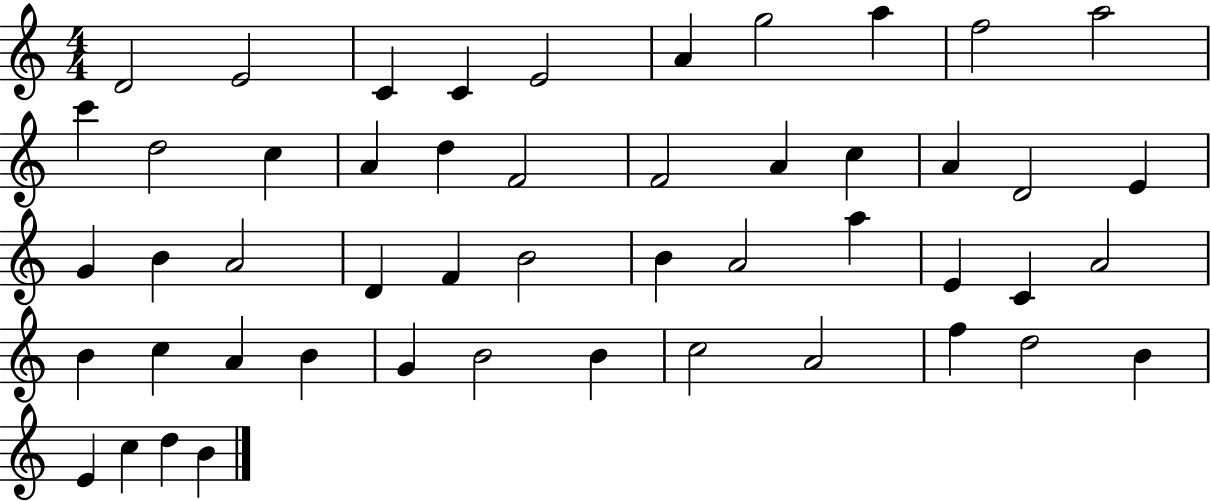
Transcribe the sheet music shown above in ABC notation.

X:1
T:
M:4/4
L:1/8
K:C
D4 E4 | C2 C2 E4 | A2 g4 a2 | f4 a4 |
c'2 d4 c2 | A2 d2 F4 | F4 A2 c2 | A2 D4 E2 |
G2 B2 A4 | D2 F2 B4 | B2 A4 a2 | E2 C2 A4 |
B2 c2 A2 B2 | G2 B4 B2 | c4 A4 | f2 d4 B2 |
E2 c2 d2 B2 |]